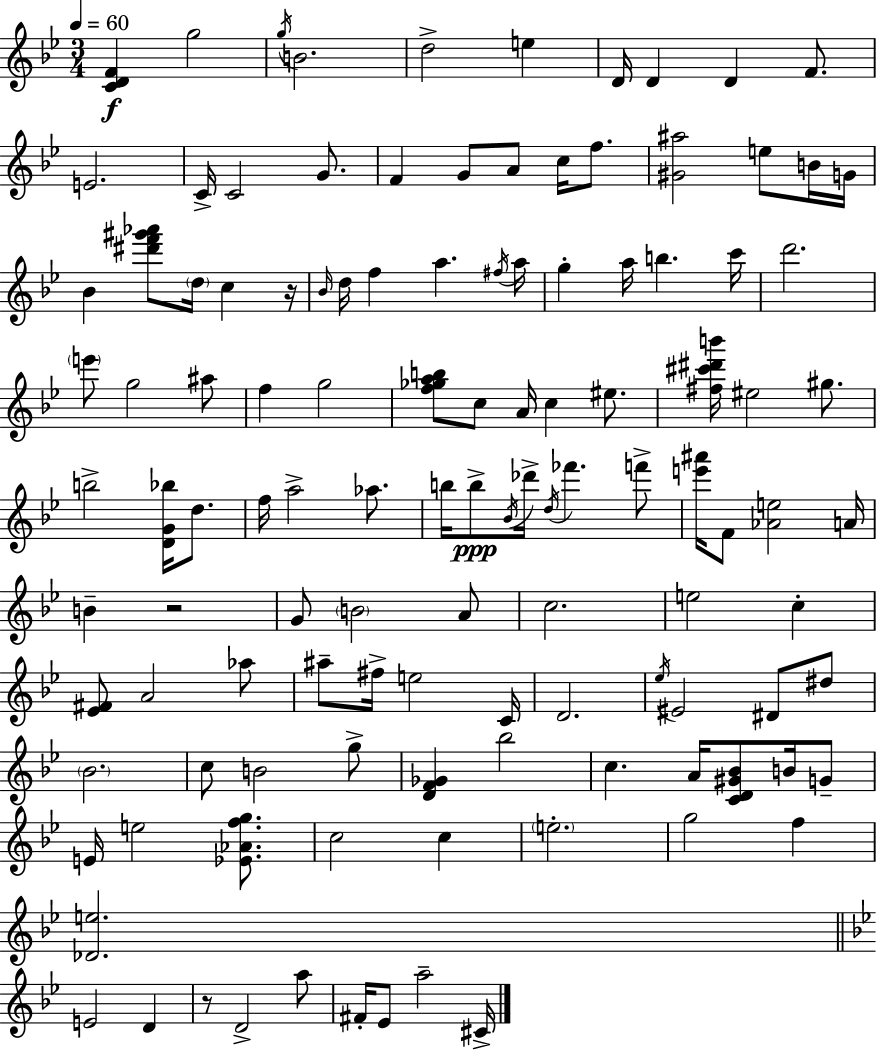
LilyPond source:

{
  \clef treble
  \numericTimeSignature
  \time 3/4
  \key g \minor
  \tempo 4 = 60
  <c' d' f'>4\f g''2 | \acciaccatura { g''16 } b'2. | d''2-> e''4 | d'16 d'4 d'4 f'8. | \break e'2. | c'16-> c'2 g'8. | f'4 g'8 a'8 c''16 f''8. | <gis' ais''>2 e''8 b'16 g'16 | \break bes'4 <dis''' f''' gis''' aes'''>8 \parenthesize d''16 c''4 r16 | \grace { bes'16 } d''16 f''4 a''4. \acciaccatura { fis''16 } a''16 | g''4-. a''16 b''4. c'''16 | d'''2. | \break \parenthesize e'''8 g''2 ais''8 | f''4 g''2 | <f'' ges'' a'' b''>8 c''8 a'16 c''4 eis''8. | <fis'' cis''' dis''' b'''>16 eis''2 gis''8. | \break b''2-> <d' g' bes''>16 d''8. | f''16 a''2-> aes''8. | b''16 b''8->\ppp \acciaccatura { bes'16 } des'''16-> \acciaccatura { d''16 } fes'''4. f'''8-> | <e''' ais'''>16 f'8 <aes' e''>2 a'16 | \break b'4-- r2 | g'8 \parenthesize b'2 a'8 | c''2. | e''2 c''4-. | \break <ees' fis'>8 a'2 aes''8 | ais''8-- fis''16-> e''2 c'16 | d'2. | \acciaccatura { ees''16 } eis'2 dis'8 dis''8 | \break \parenthesize bes'2. | c''8 b'2 g''8-> | <d' f' ges'>4 bes''2 | c''4. a'16 <c' d' gis' bes'>8 b'16 g'8-- | \break e'16 e''2 <ees' aes' f'' g''>8. | c''2 c''4 | \parenthesize e''2.-. | g''2 f''4 | \break <des' e''>2. | \bar "||" \break \key g \minor e'2 d'4 | r8 d'2-> a''8 | fis'16-. ees'8 a''2-- cis'16-> | \bar "|."
}